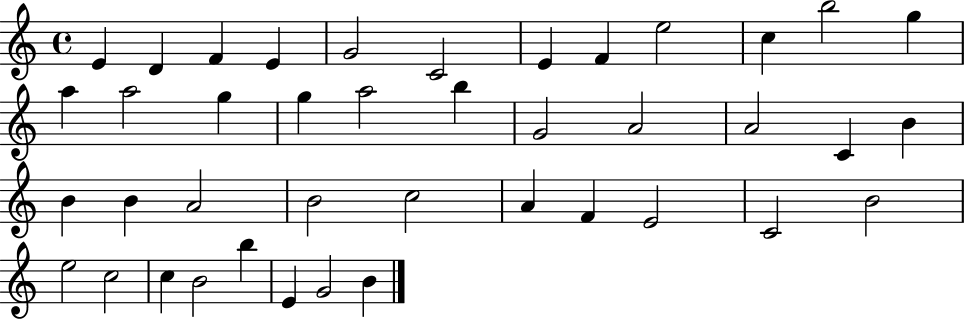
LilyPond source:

{
  \clef treble
  \time 4/4
  \defaultTimeSignature
  \key c \major
  e'4 d'4 f'4 e'4 | g'2 c'2 | e'4 f'4 e''2 | c''4 b''2 g''4 | \break a''4 a''2 g''4 | g''4 a''2 b''4 | g'2 a'2 | a'2 c'4 b'4 | \break b'4 b'4 a'2 | b'2 c''2 | a'4 f'4 e'2 | c'2 b'2 | \break e''2 c''2 | c''4 b'2 b''4 | e'4 g'2 b'4 | \bar "|."
}